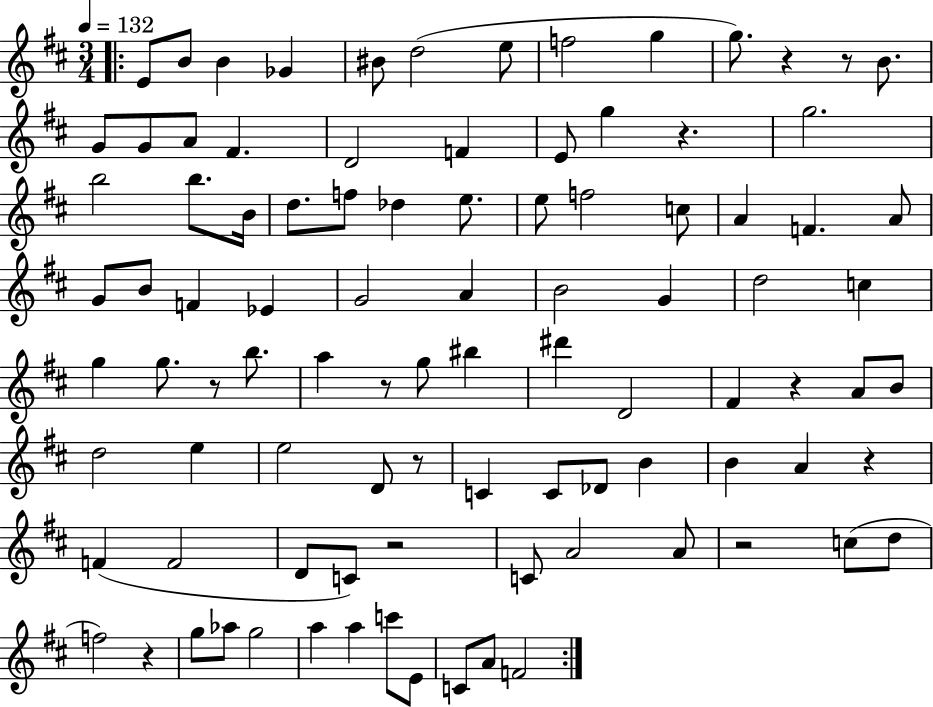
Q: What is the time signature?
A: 3/4